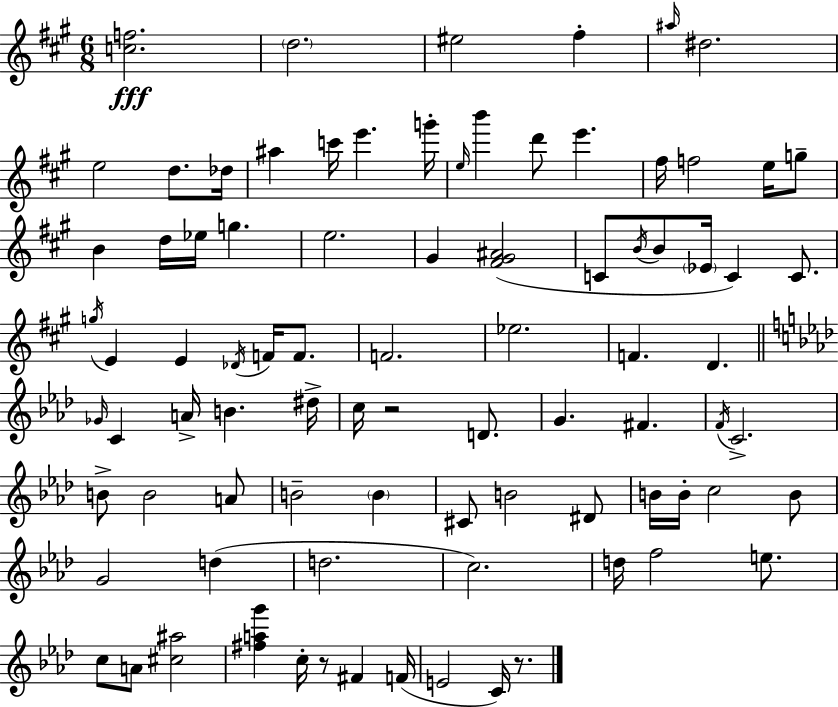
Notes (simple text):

[C5,F5]/h. D5/h. E#5/h F#5/q {A#5/s} D#5/h. E5/h D5/e. Db5/s A#5/q C6/s E6/q. G6/s {E5/s} B6/q D6/e E6/q. F#5/s F5/h E5/s G5/e B4/q D5/s Eb5/s G5/q. E5/h. G#4/q [F#4,G#4,A#4]/h C4/e {B4/s} B4/e Eb4/s C4/q C4/e. {G5/s} E4/q E4/q {Db4/s} F4/s F4/e. F4/h. Eb5/h. F4/q. D4/q. {Gb4/s} C4/q A4/s B4/q. D#5/s C5/s R/h D4/e. G4/q. F#4/q. {F4/s} C4/h. B4/e B4/h A4/e B4/h B4/q C#4/e B4/h D#4/e B4/s B4/s C5/h B4/e G4/h D5/q D5/h. C5/h. D5/s F5/h E5/e. C5/e A4/e [C#5,A#5]/h [F#5,A5,G6]/q C5/s R/e F#4/q F4/s E4/h C4/s R/e.